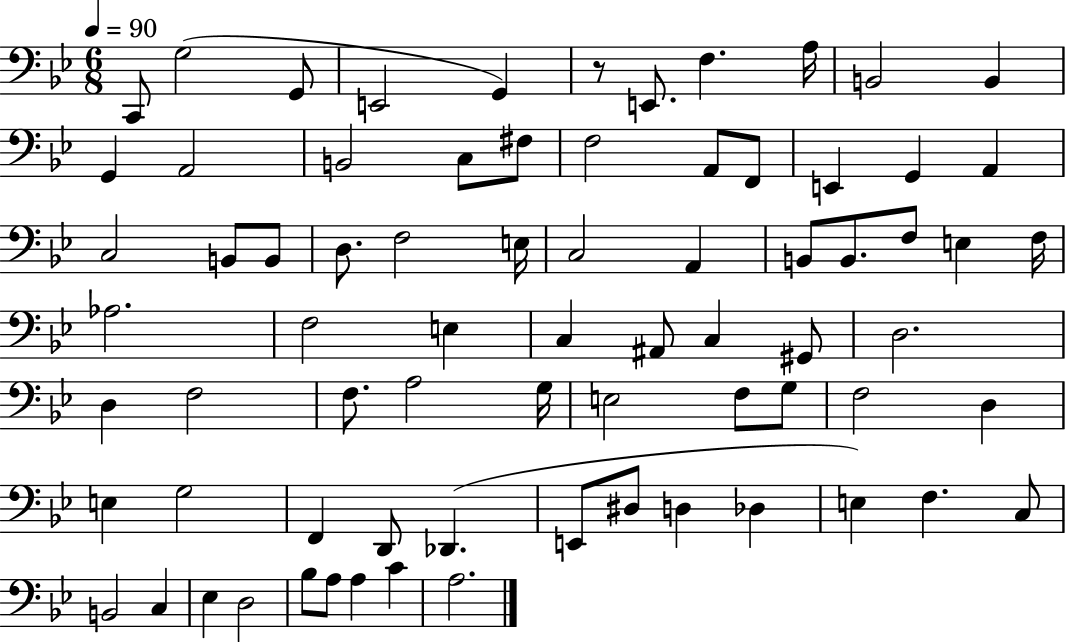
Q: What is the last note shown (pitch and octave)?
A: A3